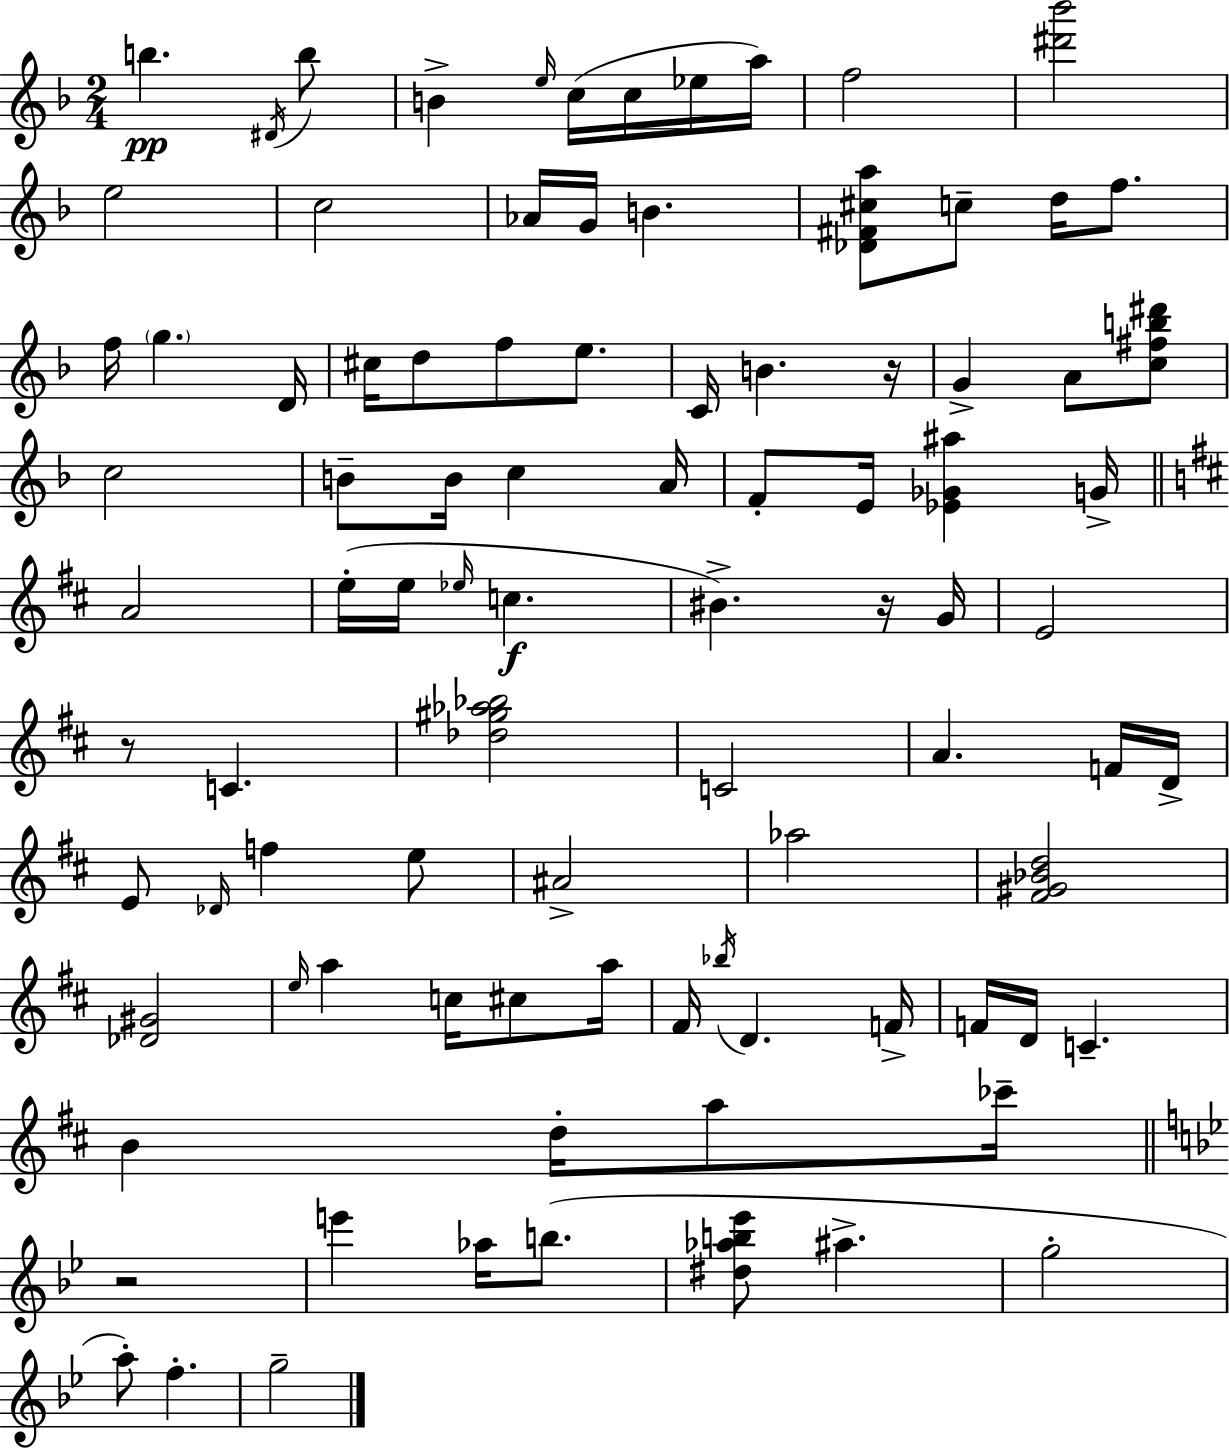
X:1
T:
M:2/4
L:1/8
K:Dm
!pp!=b3 {/^D/2} =b | !accent!=B2 {e/2} (c/2 c/2 _e/2 a/2) | f4 | [^d'b']4 |
e4 | c4 | _A/2 G/2 =B3 | [_D^F^ca] !tenuto!=c =d/2 =f3/2 |
f/2 g3 D/2 | ^c/2 d f e3/2 | C/2 =B3 z/2 | !accent!G2 A [c^f=b^d'] |
c4 | !tenuto!=B =B/2 c2 A/2 | .F E/2 [_E_G^a]2 !accent!=G/2 ||
K:D
A4 | (.e/2 e/2 {_e/2} !f!=c3 | !accent!^B3) z/2 G/2 | E4 |
z =C3 | [_d^g_a_b]4 | =C4 | A3 =F/2 !accent!D/2 |
E {_D/2} =f2 e | !accent!^A4 | _a4 | [F^G_Bd]4 |
[_D^G]4 | {e/2} a2 =c/2 ^c a/2 | F/2 {/_b/2} D3 !accent!=F/2 | =F/2 D/2 !tenuto!=C3 |
B2 .d/2 a !tenuto!_c'/2 ||
K:Gm
z4 | =e'2 _a/2 (=b3/2 | [^d_a=be'] !accent!^a3 | .g4 |
.a) .f3 | !tenuto!g4 |]